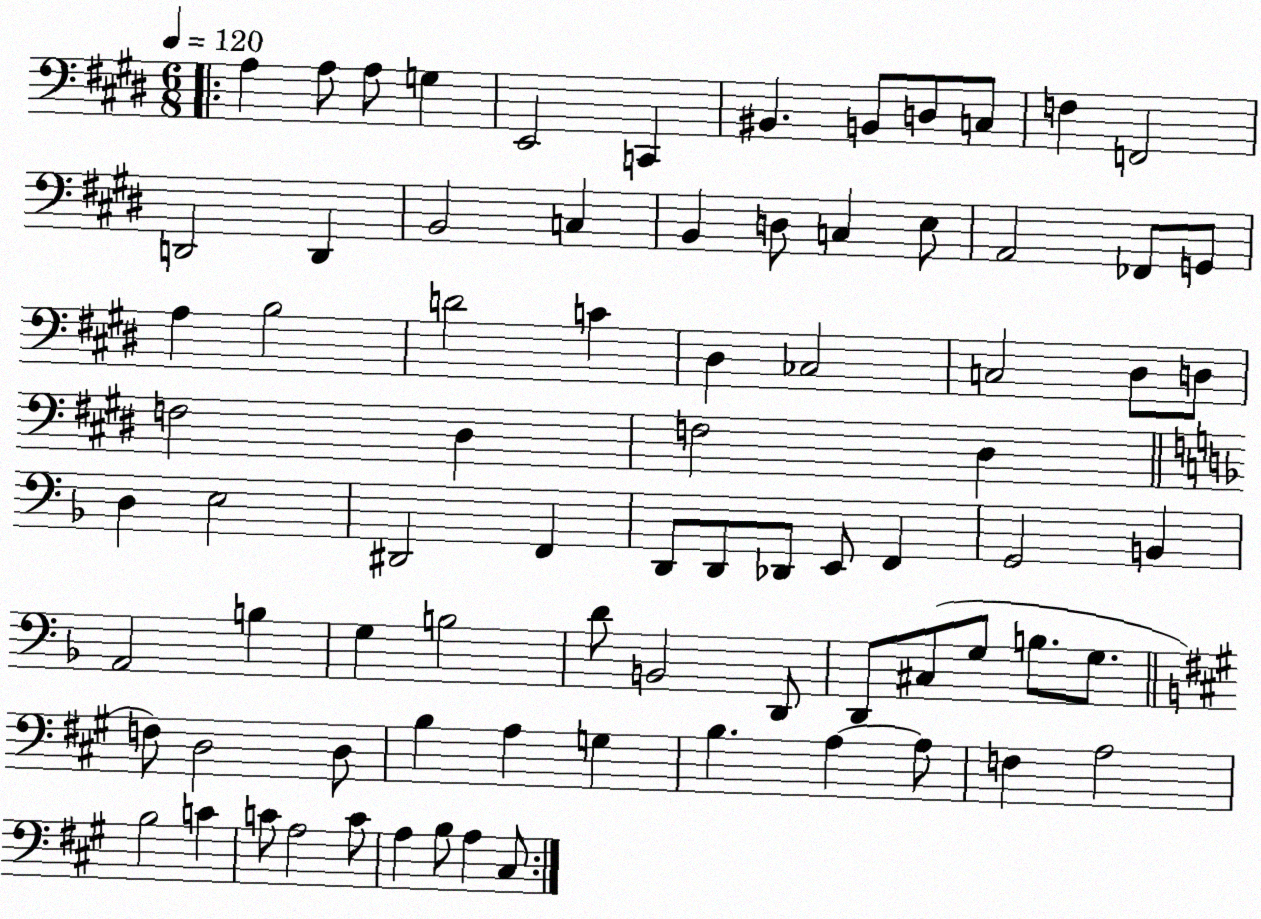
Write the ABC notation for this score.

X:1
T:
M:6/8
L:1/8
Q:1/4=120
K:E clef=bass
|: A,2 A, A, =G,2 | E,,4 =C,,2 | ^B,,3 =B,, =D, =C, | =F,2 =F,,4 |
=D,,4 =D,,2 | B,,4 =C,2 | B,,2 =D, =C,2 E, | A,,4 _F,, =G,, |
A,2 B,4 | =D4 =C2 | D,2 _C,4 | =C,4 D, =D, |
=F,4 D,2 | =F,4 D,2 ||
K:F clef=bass
D,2 E,4 | ^D,,4 F,,2 | D,, D,, _D,, E,, F,,2 | G,,4 =B,,2 |
A,,4 =B,2 | G,2 =B,4 | D =B,,4 D,, | D,, (^C, G, =B,3/2 G,3/2 ||
K:A clef=bass
=F,) D,4 D, | B,2 A,2 =G,2 | B,3 A,2- A, | =F,2 A,4 |
B,4 =C2 | =C A,4 =C | A,2 B, A,2 C, :|